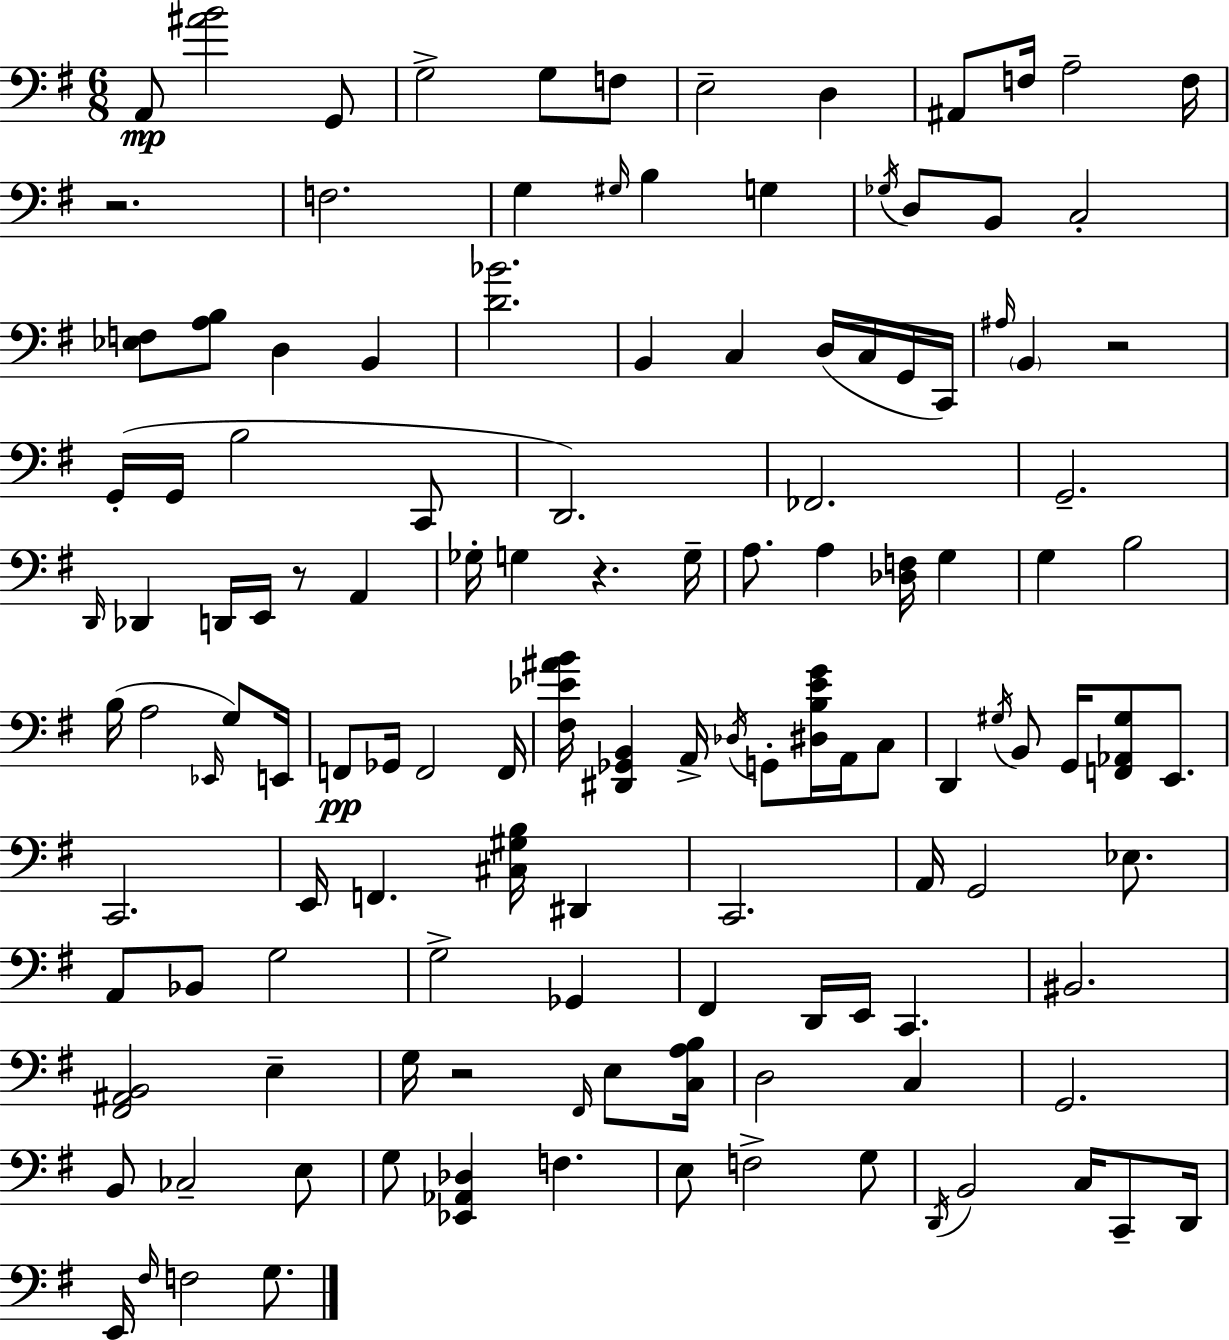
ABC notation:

X:1
T:
M:6/8
L:1/8
K:Em clef=bass
!mp!A,, [^AB]4 G,, | !accent!G,4 G, =F, | !tenuto!E,4 D,2 | ^A,, =F,/2 !tenuto!=A,4 =F,/2 |
z6 | =F,6 | G,2 {^G,/2} B,2 =G,2 | {/_G,/2} D, B,, .C,4 |
[_E,=F,] [A,B,] D,2 B,,2 | [D_B]6 | B,,2 C,2 (D,/2 C,/2 G,,/2 C,,/2) | {^A,/2} B,,2 z4 |
(.G,,/2 G,,/2 B,4 C,, | D,,6) | _F,,6 | !tenuto!G,,6 |
{D,,/2} _D,,2 =D,,/2 E,,/2 z A,,2 | ._G,/2 =G,2 z3 !tenuto!=G,/2 | A,3/2 A,2 [_D,=F,]/2 G,2 | G,2 B,4 |
(B,/2 A,4 {_E,,/2} G,) =E,,/2 | !pp!=F,, _G,,/2 =F,,4 =F,,/2 | [F,_E^AB]/2 [^D,,_G,,B,,]2 !accent!=A,,/2 {/_D,/2} .=G,, [^D,B,_E=G]/2 =A,,/2 C, | D,,2 {/^G,/2} B,, =G,,/2 [=F,,_A,,^G,] E,,3/2 |
C,,6 | E,,/2 =F,,3 [^C,^G,B,]/2 ^D,,2 | C,,6 | A,,/2 G,,4 _E,3/2 |
A,, _B,, G,4 | !accent!G,4 _G,,2 | F,,2 D,,/2 E,,/2 C,,3 | ^B,,6 |
[F,,^A,,B,,]4 !tenuto!E,2 | G,/2 z4 {F,,/2} E, [C,A,B,]/2 | D,4 C,2 | G,,6 |
B,, !tenuto!_C,4 E, | G, [_E,,_A,,_D,]2 =F,3 | E, !accent!=F,4 G, | {/D,,/2} B,,4 C,/2 !tenuto!C,, D,,/2 |
E,,/2 {F,/2} =F,4 G,3/2 |]